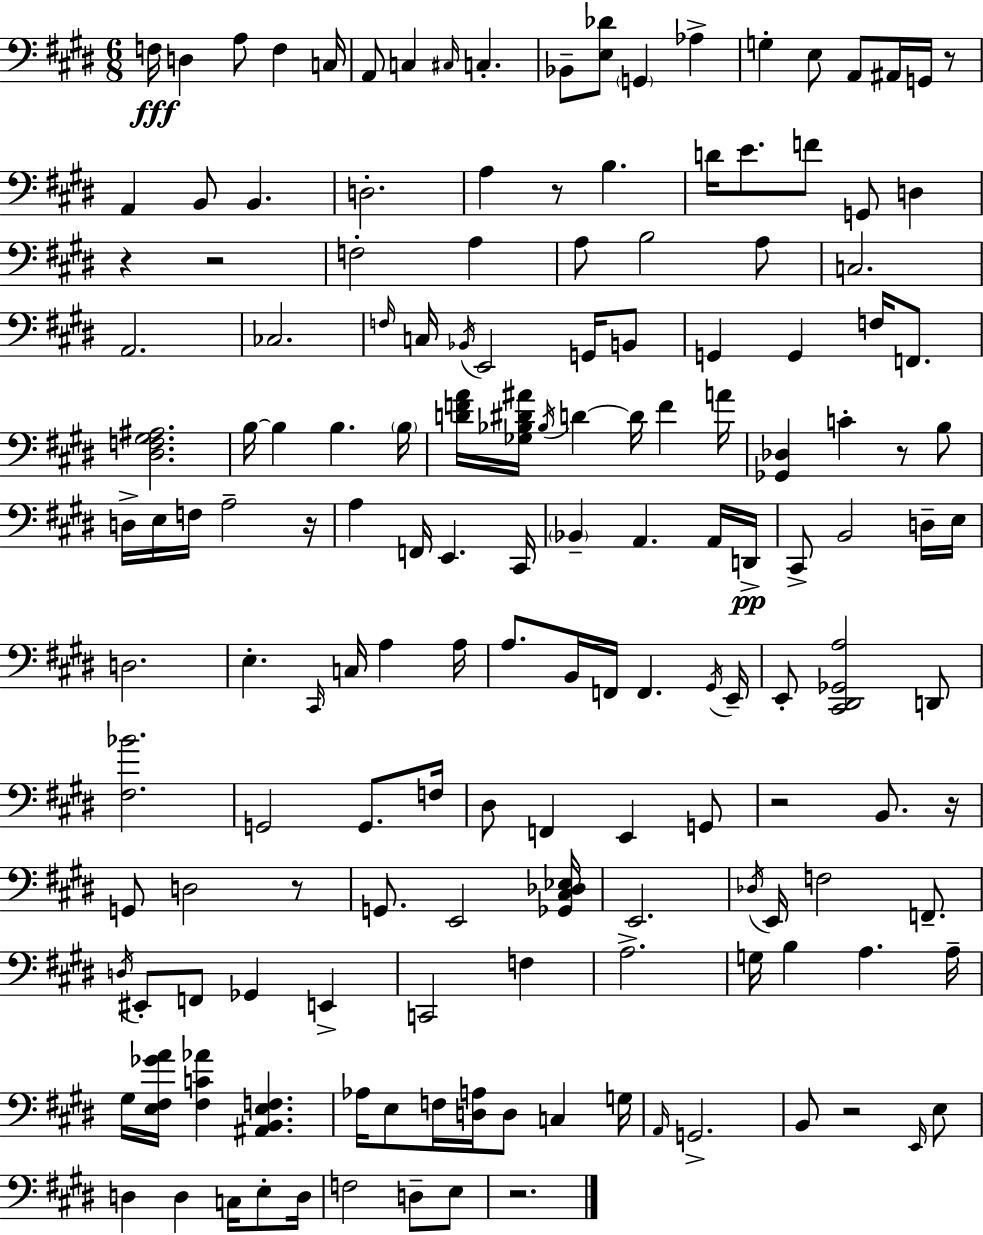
{
  \clef bass
  \numericTimeSignature
  \time 6/8
  \key e \major
  f16\fff d4 a8 f4 c16 | a,8 c4 \grace { cis16 } c4.-. | bes,8-- <e des'>8 \parenthesize g,4 aes4-> | g4-. e8 a,8 ais,16 g,16 r8 | \break a,4 b,8 b,4. | d2.-. | a4 r8 b4. | d'16 e'8. f'8 g,8 d4 | \break r4 r2 | f2-. a4 | a8 b2 a8 | c2. | \break a,2. | ces2. | \grace { f16 } c16 \acciaccatura { bes,16 } e,2 g,16 b,8 | g,4 g,4 f16 f,8. | \break <dis f gis ais>2. | b16~ b4 b4. \parenthesize b16 | <d' f' a'>16 <ges bes dis' ais'>16 \acciaccatura { bes16 } d'4~ d'16 f'4 a'16 | <ges, des>4 c'4-. r8 b8 | \break d16-> e16 f16 a2-- r16 | a4 f,16 e,4. cis,16 | \parenthesize bes,4-- a,4. a,16 d,16->\pp | cis,8-> b,2 d16-- e16 | \break d2. | e4.-. \grace { cis,16 } c16 a4 a16 | a8. b,16 f,16 f,4. \acciaccatura { gis,16 } e,16-- | e,8-. <cis, dis, ges, a>2 d,8 | \break <fis bes'>2. | g,2 g,8. f16 | dis8 f,4 e,4 g,8 | r2 b,8. r16 | \break g,8 d2 r8 | g,8. e,2 <ges, cis des ees>16 | e,2. | \acciaccatura { des16 } e,16 f2 f,8.-- | \break \acciaccatura { d16 } eis,8-. f,8 ges,4 e,4-> | c,2 f4 | a2.-> | g16 b4 a4. a16-- | \break gis16 <e fis ges' a'>16 <fis c' aes'>4 <ais, b, e f>4. | aes16 e8 f16 <d a>16 d8 c4 g16 | \grace { a,16 } g,2.-> | b,8 r2 \grace { e,16 } e8 | \break d4 d4 c16 e8-. d16 | f2 d8-- e8 | r2. | \bar "|."
}